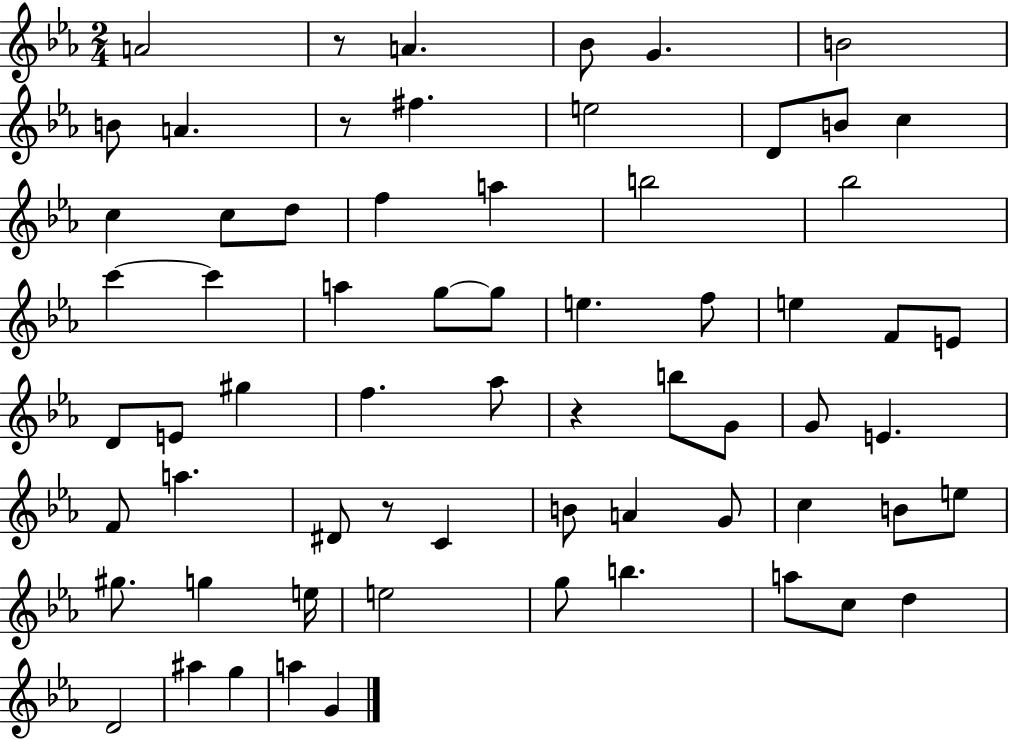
{
  \clef treble
  \numericTimeSignature
  \time 2/4
  \key ees \major
  a'2 | r8 a'4. | bes'8 g'4. | b'2 | \break b'8 a'4. | r8 fis''4. | e''2 | d'8 b'8 c''4 | \break c''4 c''8 d''8 | f''4 a''4 | b''2 | bes''2 | \break c'''4~ c'''4 | a''4 g''8~ g''8 | e''4. f''8 | e''4 f'8 e'8 | \break d'8 e'8 gis''4 | f''4. aes''8 | r4 b''8 g'8 | g'8 e'4. | \break f'8 a''4. | dis'8 r8 c'4 | b'8 a'4 g'8 | c''4 b'8 e''8 | \break gis''8. g''4 e''16 | e''2 | g''8 b''4. | a''8 c''8 d''4 | \break d'2 | ais''4 g''4 | a''4 g'4 | \bar "|."
}